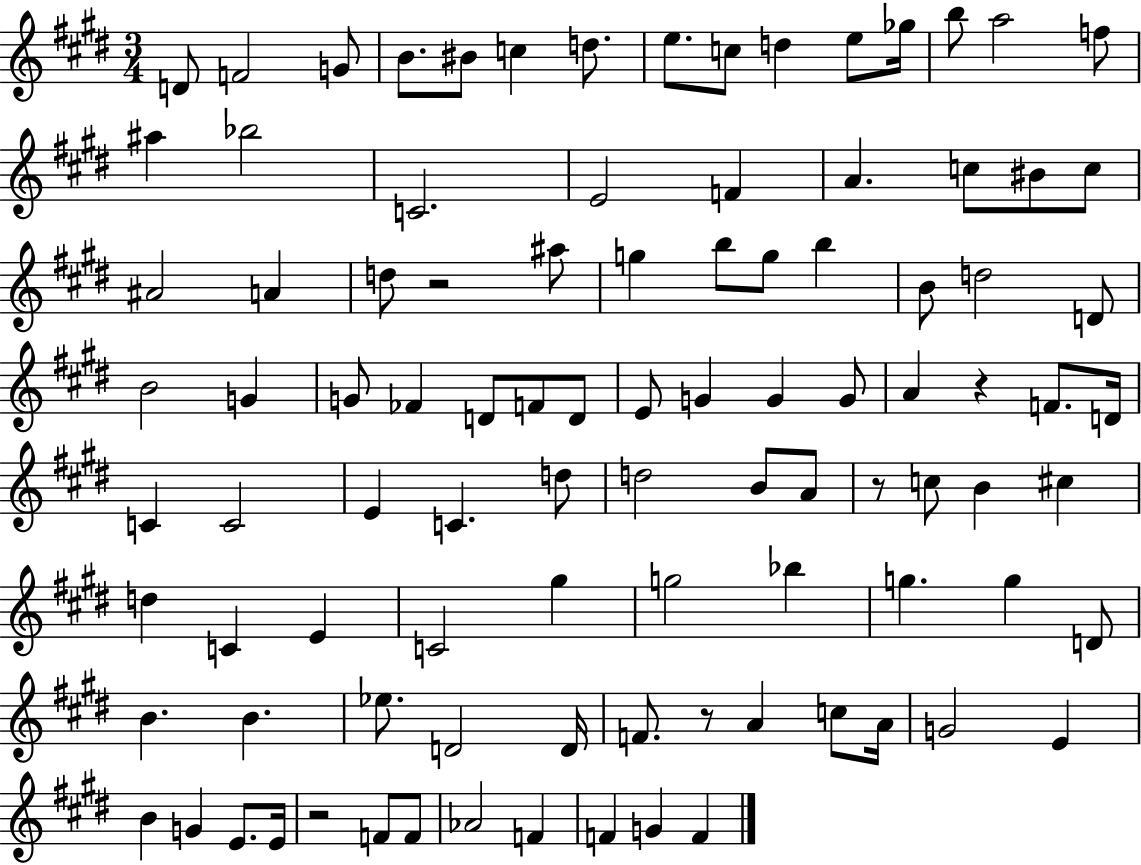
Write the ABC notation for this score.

X:1
T:
M:3/4
L:1/8
K:E
=D =F4 =G | B3/2 ^B =c2 =d3/2 | e3/2 =c =d2 e _g/2 | b a4 =f |
^a2 _b4 | =C6 | E4 =F2 | A3 =c ^B =c |
^A4 =A2 | =d z4 ^a | =g2 b =g b2 | B =d4 =D |
B4 =G2 | =G _F2 =D =F =D | E =G2 =G2 =G | A2 z2 =F3/2 =D/2 |
=C2 =C4 | E2 =C3 =d | =d4 B A | z =c B2 ^c2 |
=d2 =C2 E2 | =C4 g2 | =g4 _b2 | =g3 =g2 =D |
B3 B3 | _e3/2 =D4 =D/2 | =F3/2 z A2 =c A/2 | =G4 E2 |
B2 =G2 E3/2 E/2 | z4 =F =F | _A4 =F2 | =F2 =G2 =F2 |]